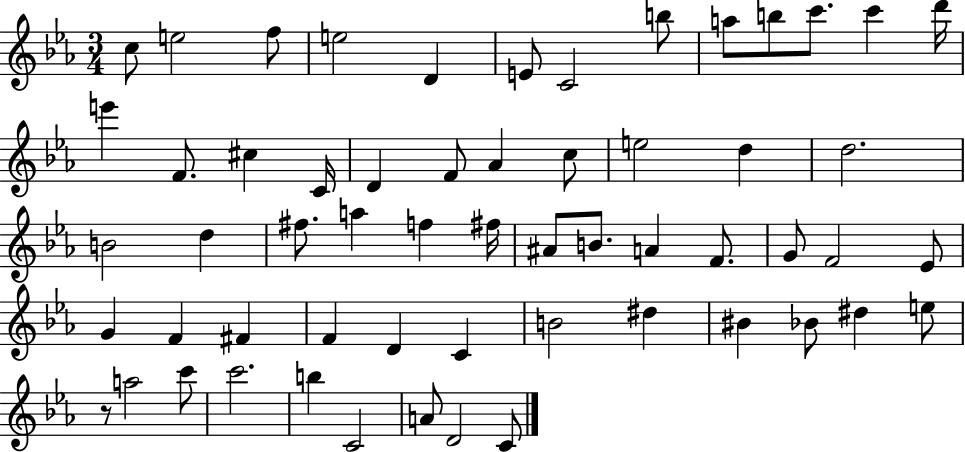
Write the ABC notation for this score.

X:1
T:
M:3/4
L:1/8
K:Eb
c =e4 f | =e4 D2 | =E C4 =b | =a =b c'3/2 c'2 d'/2 |
=e'2 F3/2 ^c2 =C/2 | D2 F A2 c | =e4 d2 | d6 |
=B4 d2 | ^f3/2 =a2 =f2 ^f/2 | ^A =B3/2 =A2 F3/2 | G F4 E |
G2 F2 ^F2 | F2 D2 C2 | =B4 ^d2 | ^B2 _B ^d2 =e |
z =a4 c' | c'6 | =b2 C4 | =A D4 C |]